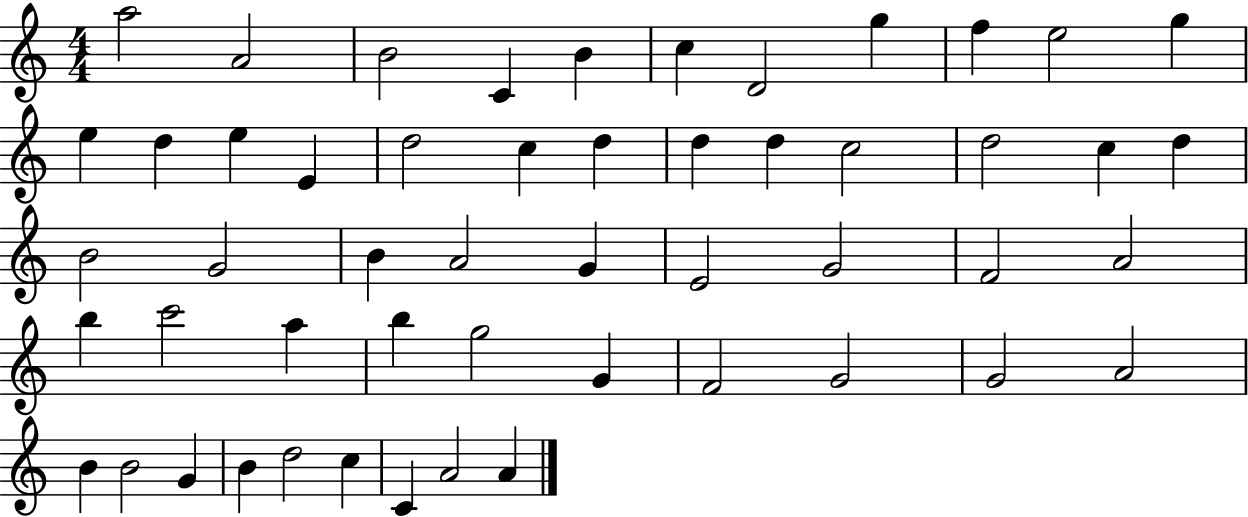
X:1
T:
M:4/4
L:1/8
K:C
a4 A4 | B4 C2 B2 | c2 D4 g2 | f2 e4 g2 |
e2 d2 e2 E2 | d4 c2 d2 | d2 d2 c4 | d4 c2 d2 |
B4 G4 | B2 A4 G2 | E4 G4 | F4 A4 |
b2 c'4 a2 | b2 g4 G2 | F4 G4 | G4 A4 |
B2 B4 G2 | B2 d4 c2 | C2 A4 A2 |]